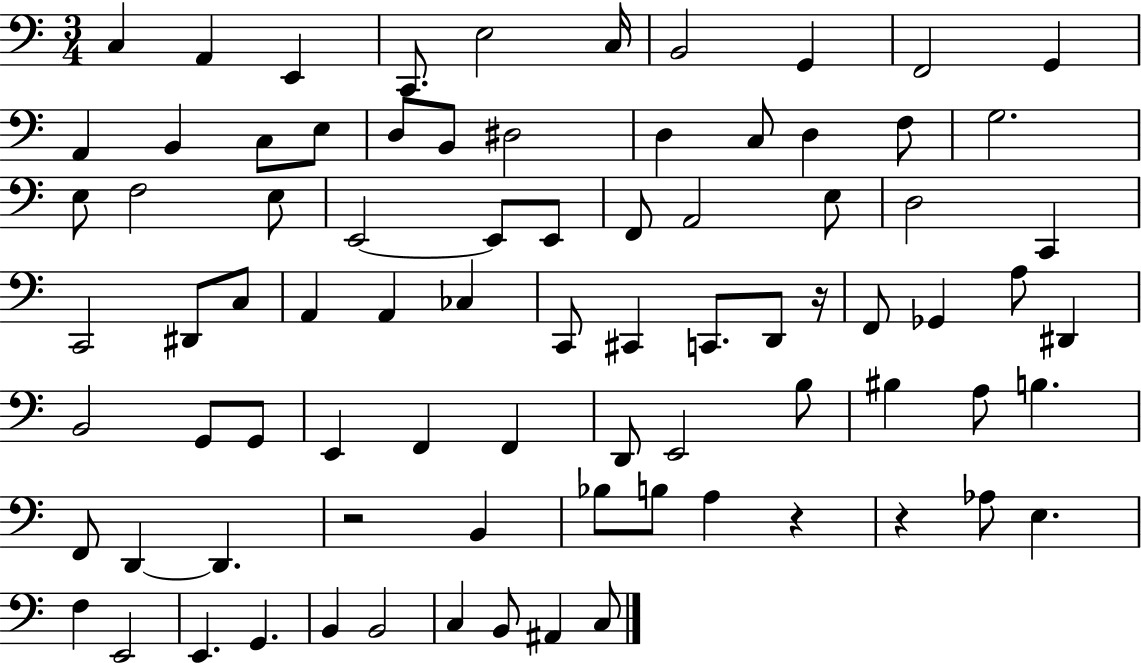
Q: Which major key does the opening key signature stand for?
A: C major